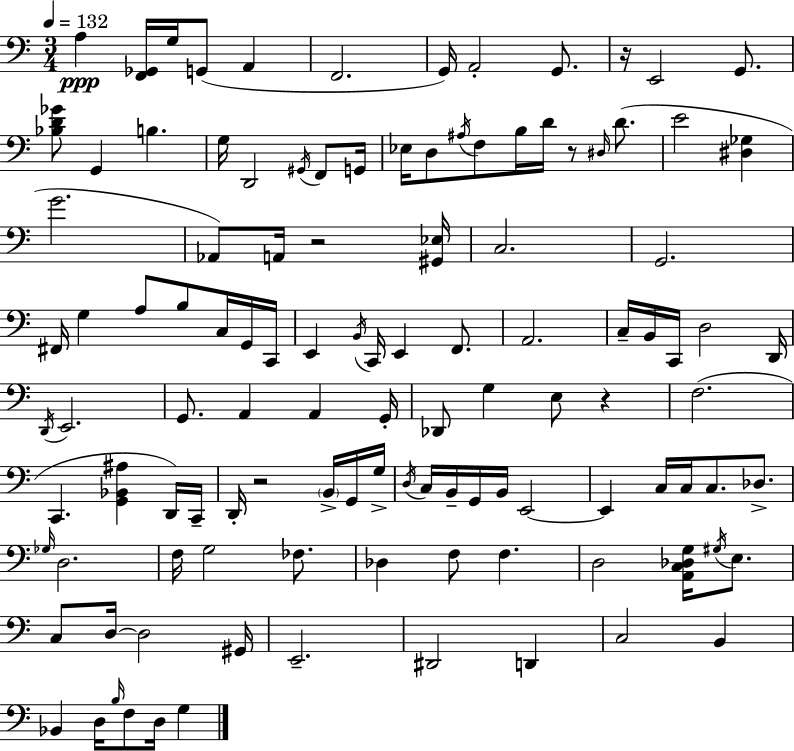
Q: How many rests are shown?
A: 5